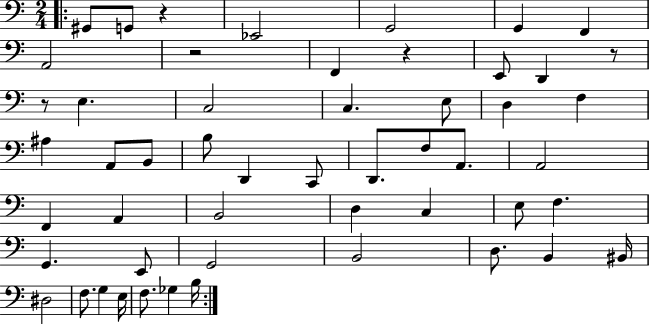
G#2/e G2/e R/q Eb2/h G2/h G2/q F2/q A2/h R/h F2/q R/q E2/e D2/q R/e R/e E3/q. C3/h C3/q. E3/e D3/q F3/q A#3/q A2/e B2/e B3/e D2/q C2/e D2/e. F3/e A2/e. A2/h F2/q A2/q B2/h D3/q C3/q E3/e F3/q. G2/q. E2/e G2/h B2/h D3/e. B2/q B#2/s D#3/h F3/e. G3/q E3/s F3/e. Gb3/q B3/s